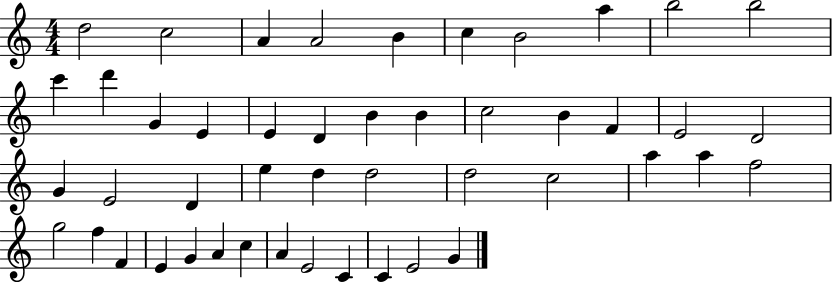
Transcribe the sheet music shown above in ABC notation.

X:1
T:
M:4/4
L:1/8
K:C
d4 c4 | A2 A4 B2 | c2 B4 a2 | b4 b4 |
c'2 d'2 G2 E2 | E2 D2 B2 B2 | c4 B2 F2 | E4 D4 |
G2 E4 D2 | e2 d2 d4 | d4 c4 | a2 a2 f4 |
g4 f2 F2 | E2 G2 A2 c2 | A2 E4 C2 | C2 E4 G2 |]